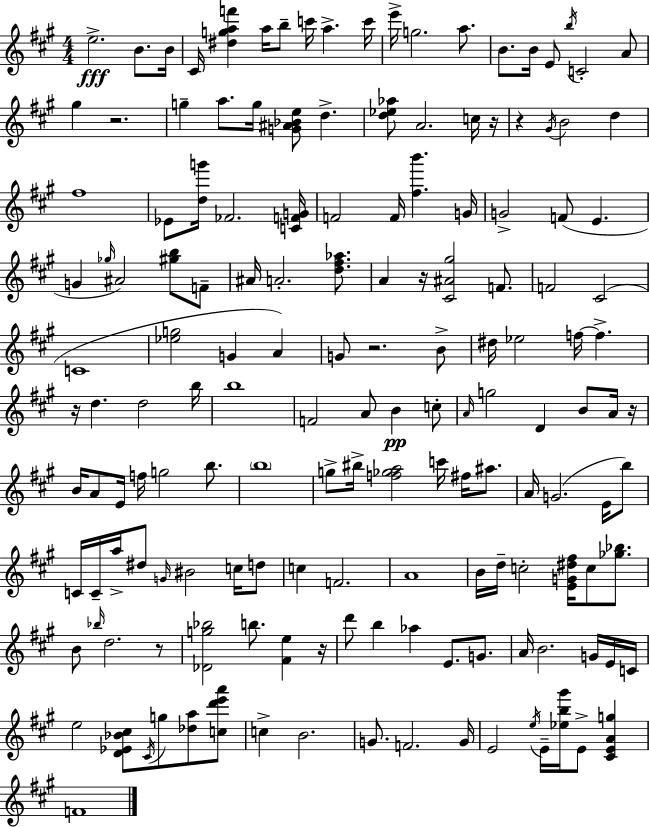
{
  \clef treble
  \numericTimeSignature
  \time 4/4
  \key a \major
  e''2.->\fff b'8. b'16 | cis'16 <dis'' g'' a'' f'''>4 a''16 b''8-- c'''16 a''4.-> c'''16 | e'''16-> g''2. a''8. | b'8. b'16 e'8 \acciaccatura { b''16 } c'2-. a'8 | \break gis''4 r2. | g''4-- a''8. g''16 <g' ais' bes' e''>8 d''4.-> | <d'' ees'' aes''>8 a'2. c''16 r16 | r4 \acciaccatura { gis'16 } b'2 d''4 | \break fis''1 | ees'8 <d'' g'''>16 fes'2. <c' f' g'>16 | f'2 f'16 <fis'' b'''>4. g'16 | g'2-> f'8( e'4. | \break g'4 \grace { ges''16 }) ais'2 <gis'' b''>8 f'8-- | ais'16 a'2.-. <d'' fis'' aes''>8. | a'4 r16 <cis' ais' gis''>2 f'8. | f'2 cis'2( | \break c'1 | <ees'' g''>2 g'4 a'4) | g'8 r2. b'8-> | dis''16 ees''2 f''16~ f''4.-> | \break r16 d''4. d''2 b''16 | b''1 | f'2 a'8 b'4\pp c''8-. | \grace { a'16 } g''2 d'4 b'8 a'16 r16 | \break b'16 a'8 e'16 f''16 g''2 b''8. | \parenthesize b''1 | g''8-> bis''16-> <f'' ges'' a''>2 c'''16 fis''16 ais''8. | a'16 g'2.( e'16 b''8) | \break c'16 c'16-- a''16-> dis''8 \grace { g'16 } bis'2 c''16 d''8 | c''4 f'2. | a'1 | b'16 d''16-- c''2-. <e' g' dis'' fis''>16 c''8 <ges'' bes''>8. | \break b'8 \grace { bes''16 } d''2. r8 | <des' g'' bes''>2 b''8. <fis' e''>4 r16 | d'''8 b''4 aes''4 e'8. g'8. | a'16 b'2. g'16 e'16 c'16 | \break e''2 <d' ees' bes' cis''>8 \acciaccatura { cis'16 } g''8 <des'' a''>8 <c'' d''' e''' a'''>8 | c''4-> b'2. | g'8. f'2. g'16 | e'2 \acciaccatura { e''16 } e'16-- <ees'' b'' gis'''>16 e'8-> <cis' e' a' g''>4 | \break f'1 | \bar "|."
}